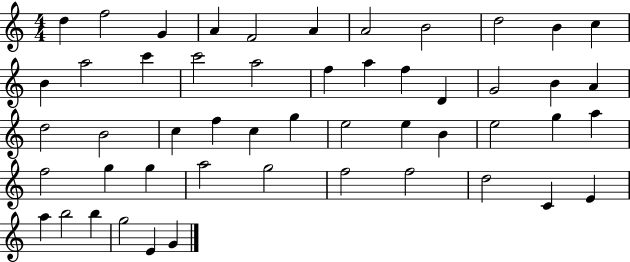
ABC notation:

X:1
T:
M:4/4
L:1/8
K:C
d2 f4 G2 | A2 F4 A2 | A4 B4 | d4 B2 c2 |
B2 a4 c'2 | c'4 a4 | f2 a2 f2 D2 | G4 B2 A2 |
d4 B4 | c2 f2 c2 g2 | e4 e2 B2 | e4 g2 a2 |
f4 g2 g2 | a4 g4 | f4 f4 | d4 C2 E2 |
a2 b4 b2 | g4 E2 G2 |]